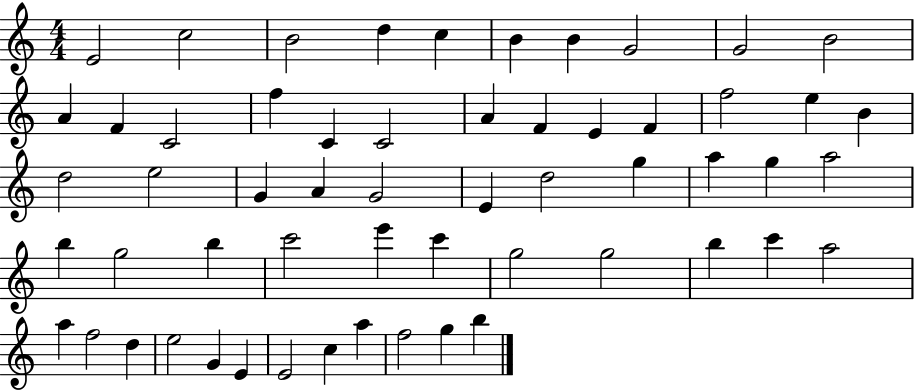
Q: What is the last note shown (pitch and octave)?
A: B5